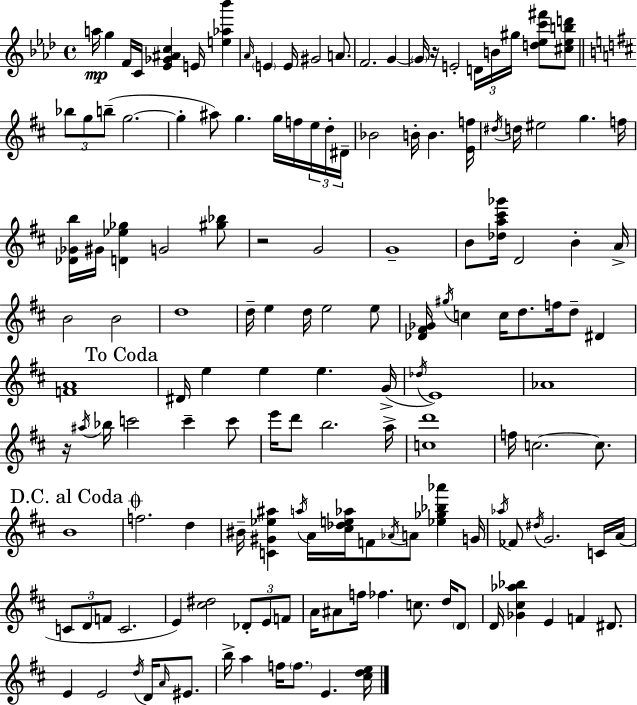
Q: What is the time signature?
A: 4/4